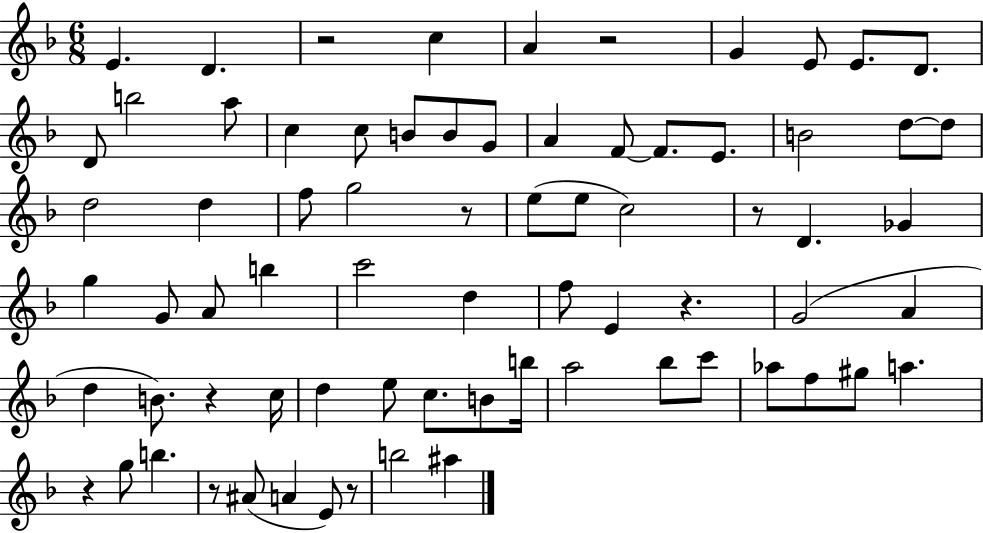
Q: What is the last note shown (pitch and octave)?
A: A#5